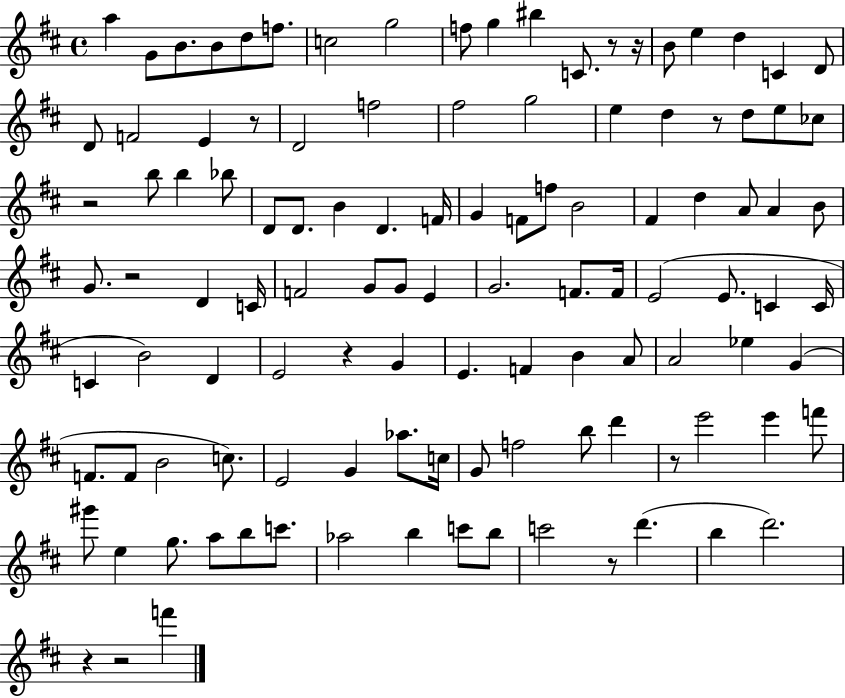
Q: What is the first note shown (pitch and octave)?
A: A5